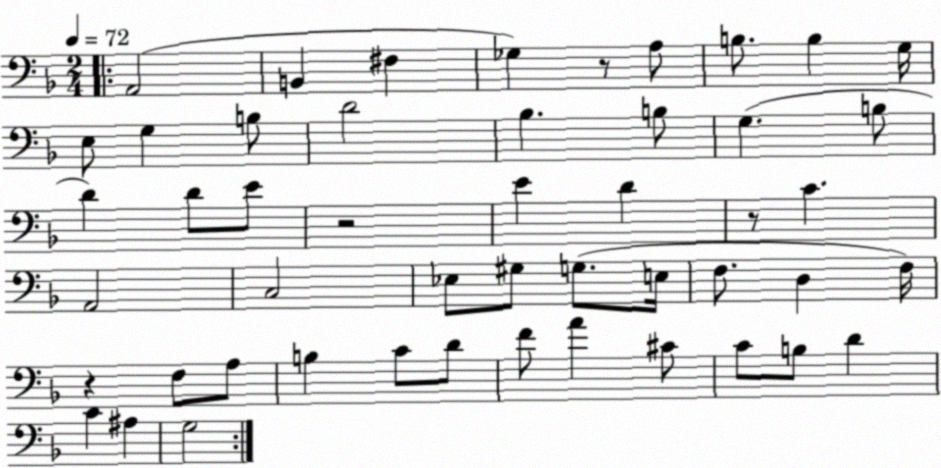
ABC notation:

X:1
T:
M:2/4
L:1/8
Q:1/4=72
K:F clef=bass
|: (A,,4 | =B,,2 ^F,2 | _G,2) z A, | =B,3/2 =B,2 G,/2 |
E, G,2 =B, | D4 | B,3 =B, | (G,3 =B, |
D2) D E | z4 | E2 D2 | z C3 |
A,,4 | C,4 | _E, ^G, (=G,3/2 =E,/2 | F,3/2 D,2 F,/2) |
z2 F, A, | =B,2 C D | F A2 ^C | C =B, D2 |
C2 ^A,2 | G,4 :|